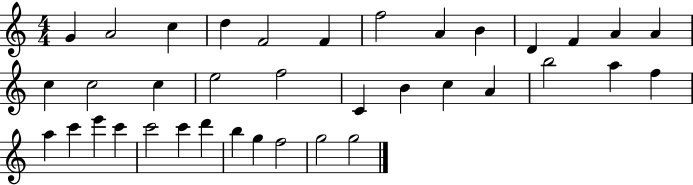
{
  \clef treble
  \numericTimeSignature
  \time 4/4
  \key c \major
  g'4 a'2 c''4 | d''4 f'2 f'4 | f''2 a'4 b'4 | d'4 f'4 a'4 a'4 | \break c''4 c''2 c''4 | e''2 f''2 | c'4 b'4 c''4 a'4 | b''2 a''4 f''4 | \break a''4 c'''4 e'''4 c'''4 | c'''2 c'''4 d'''4 | b''4 g''4 f''2 | g''2 g''2 | \break \bar "|."
}